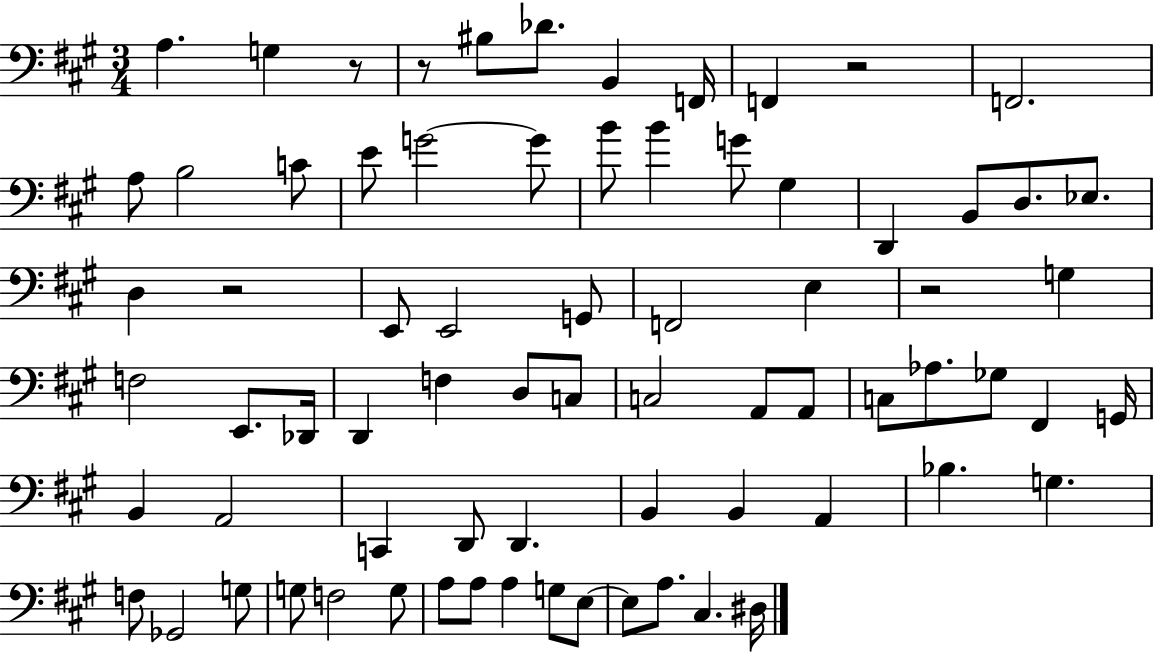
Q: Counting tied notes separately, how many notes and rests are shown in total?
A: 74